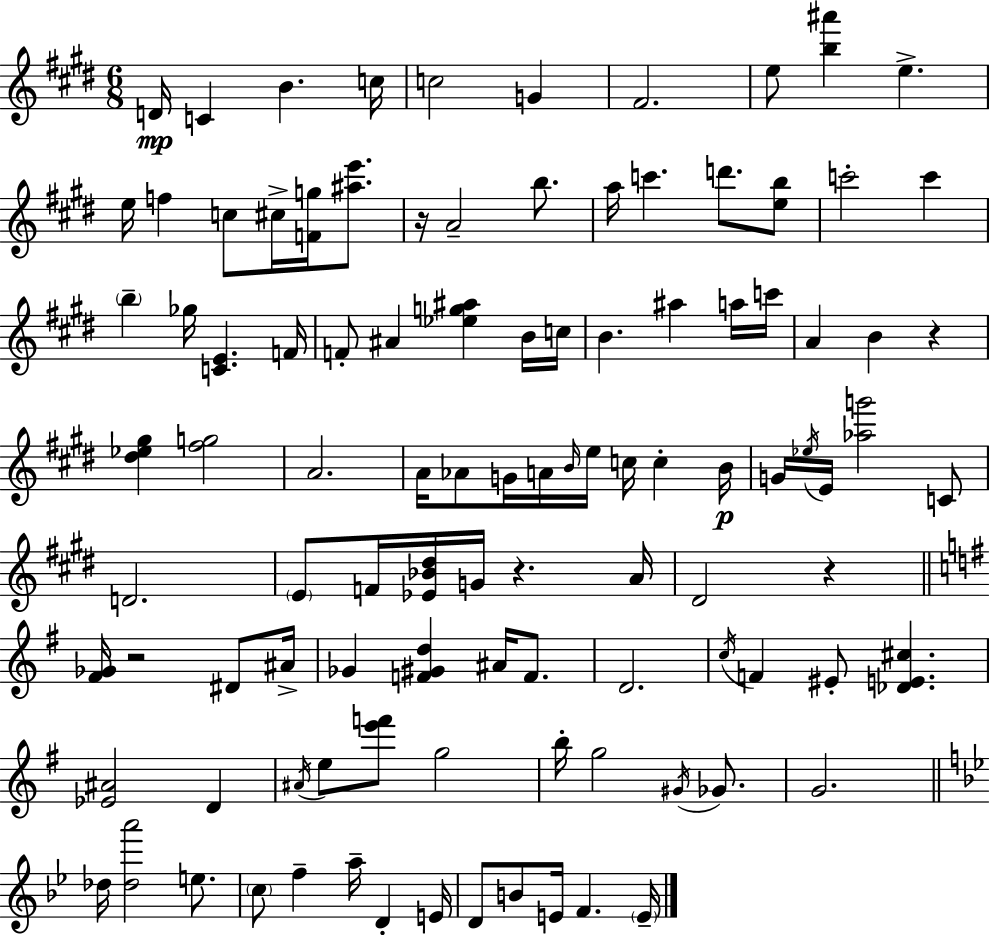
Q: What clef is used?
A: treble